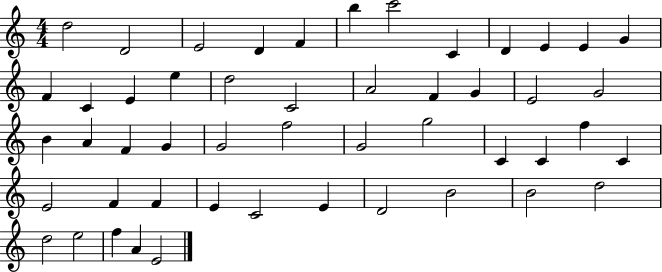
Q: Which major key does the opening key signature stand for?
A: C major